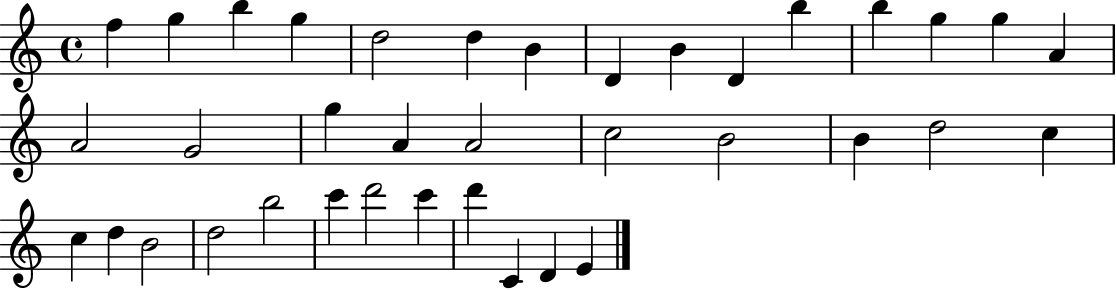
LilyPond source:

{
  \clef treble
  \time 4/4
  \defaultTimeSignature
  \key c \major
  f''4 g''4 b''4 g''4 | d''2 d''4 b'4 | d'4 b'4 d'4 b''4 | b''4 g''4 g''4 a'4 | \break a'2 g'2 | g''4 a'4 a'2 | c''2 b'2 | b'4 d''2 c''4 | \break c''4 d''4 b'2 | d''2 b''2 | c'''4 d'''2 c'''4 | d'''4 c'4 d'4 e'4 | \break \bar "|."
}